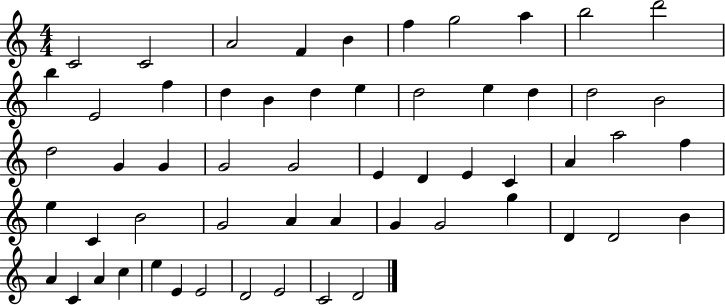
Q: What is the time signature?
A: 4/4